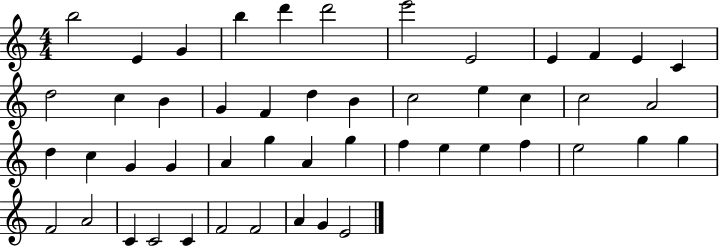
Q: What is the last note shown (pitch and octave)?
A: E4